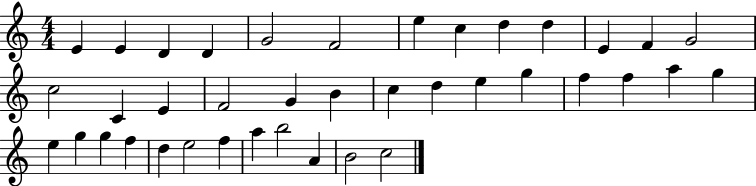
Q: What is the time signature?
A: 4/4